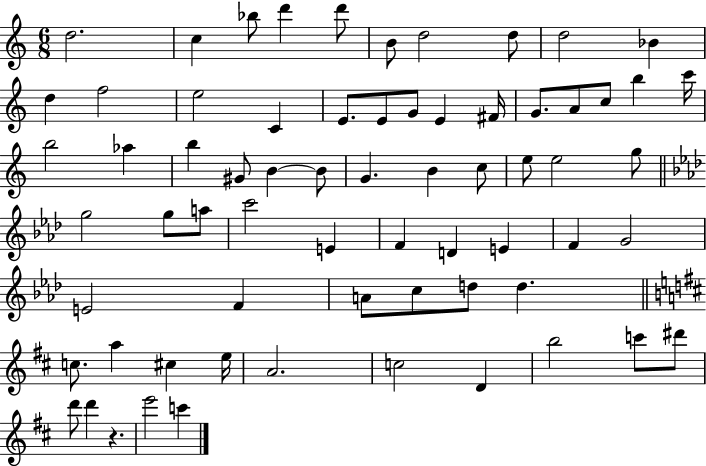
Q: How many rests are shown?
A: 1